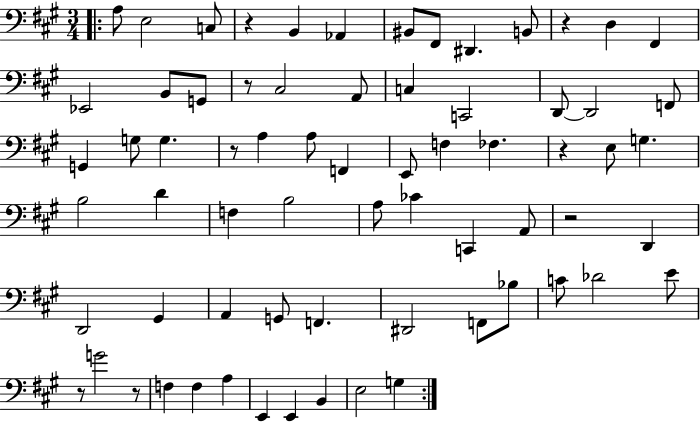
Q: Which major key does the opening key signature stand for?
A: A major